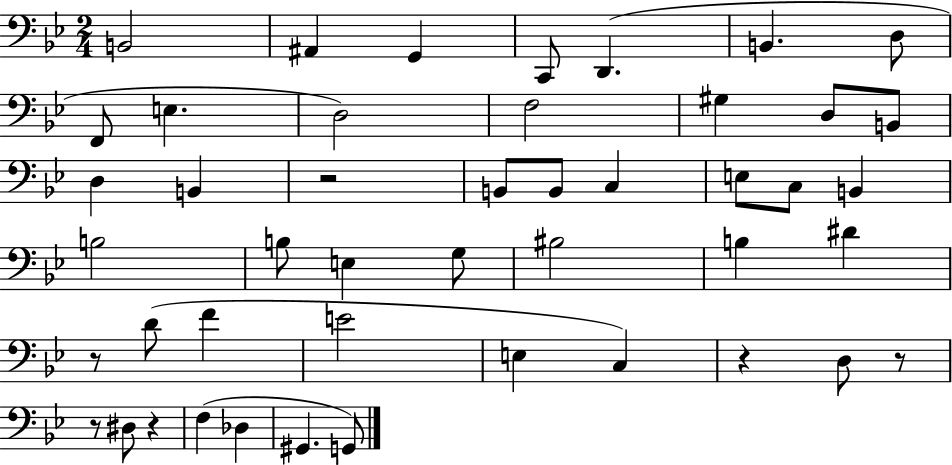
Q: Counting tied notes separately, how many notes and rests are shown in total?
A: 46